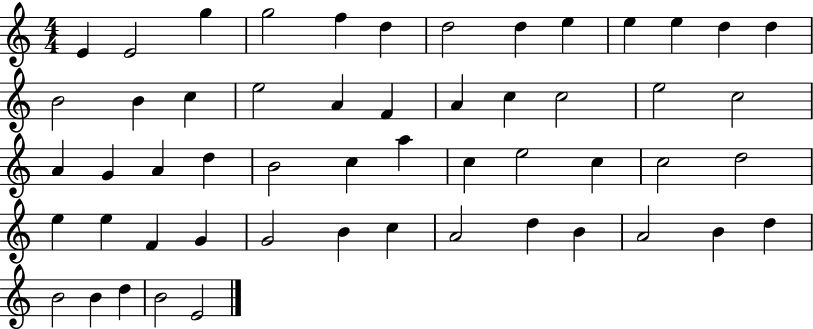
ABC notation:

X:1
T:
M:4/4
L:1/8
K:C
E2 E4 g2 | g4 f2 d2 | d4 d2 e2 | e2 e2 d2 d2 |
B4 B2 c2 | e4 A2 F2 | A2 c2 c4 | e4 c4 |
A2 G2 A2 d2 | B4 c2 a2 | c2 e4 c2 | c4 d4 |
e2 e2 F2 G2 | G4 B2 c2 | A4 d2 B2 | A4 B2 d2 |
B4 B2 d2 | B4 E4 |]